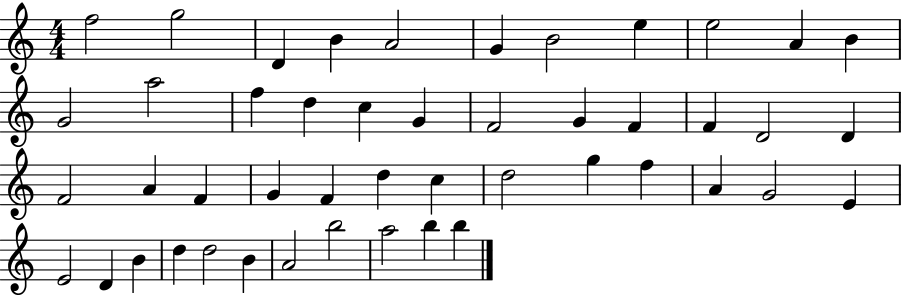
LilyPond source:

{
  \clef treble
  \numericTimeSignature
  \time 4/4
  \key c \major
  f''2 g''2 | d'4 b'4 a'2 | g'4 b'2 e''4 | e''2 a'4 b'4 | \break g'2 a''2 | f''4 d''4 c''4 g'4 | f'2 g'4 f'4 | f'4 d'2 d'4 | \break f'2 a'4 f'4 | g'4 f'4 d''4 c''4 | d''2 g''4 f''4 | a'4 g'2 e'4 | \break e'2 d'4 b'4 | d''4 d''2 b'4 | a'2 b''2 | a''2 b''4 b''4 | \break \bar "|."
}